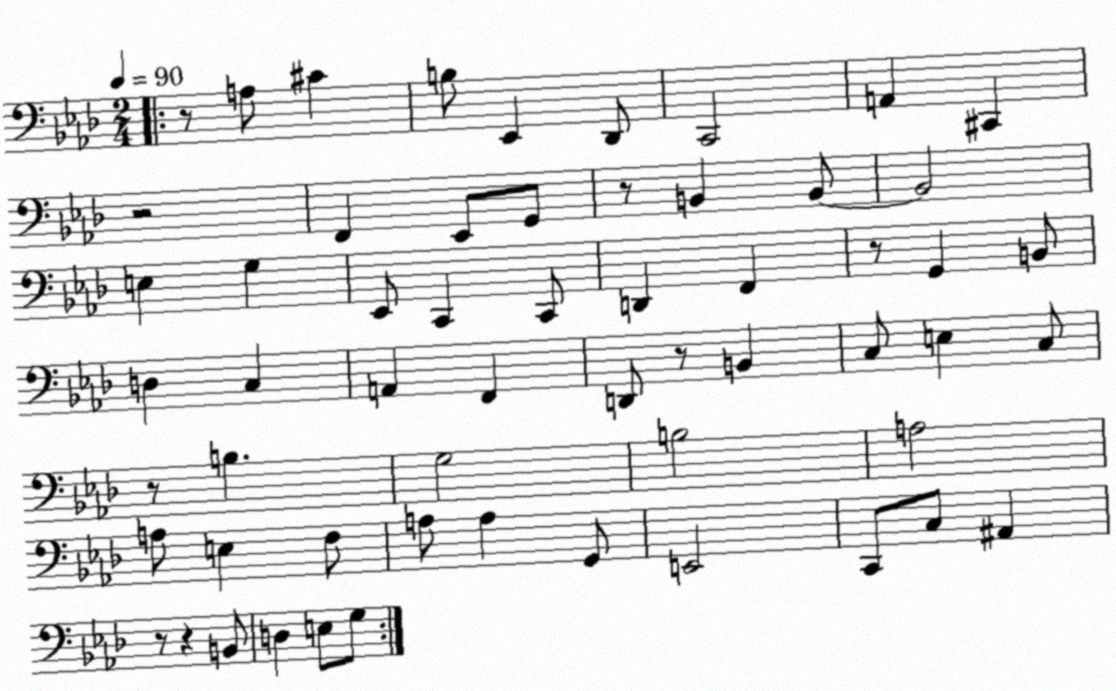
X:1
T:
M:2/4
L:1/8
Q:1/4=90
K:Ab clef=bass
|: z =A, ^C2 | =B, E,,2 D,, | C,,4 | =A,,2 ^C,,2 |
z4 | F,,2 E,, G,, | z =B,,2 =B,,- | =B,,4 |
=E,2 G,2 | E,, C,,2 C,, | =D,,2 F,,2 | z G,,2 =B,, |
=D,2 C,2 | =A,,2 F,,2 | =D,, z =B,,2 | C, =E,2 C, |
z =B,3 | G,4 | =B,4 | =A,4 |
=A, =E,2 F, | =A, =A,2 G,, | =E,,4 | C,, C, ^A,,2 |
z z2 =B,, | =D,2 =E, G, :|